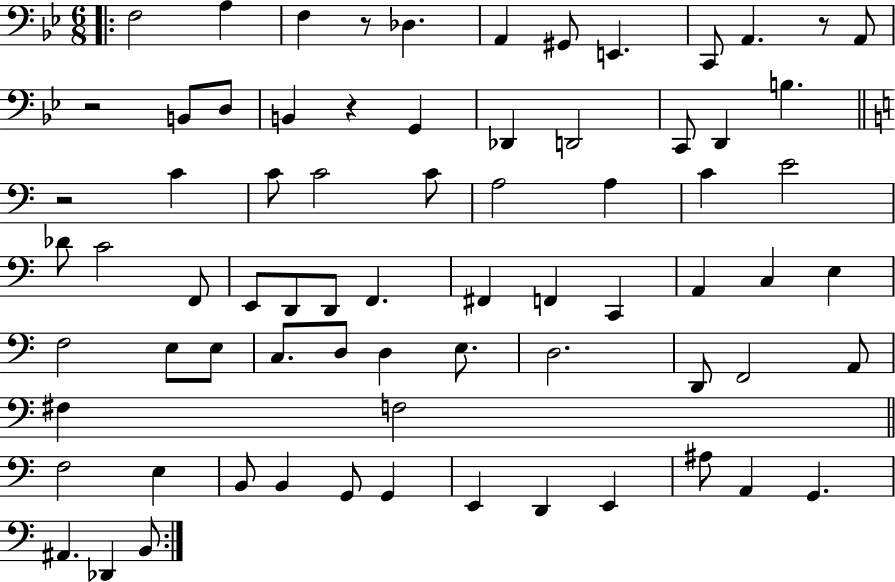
X:1
T:
M:6/8
L:1/8
K:Bb clef=bass
|: F,4 A,2 | F,2 z _D,3 | A,,2 ^G,, =E,,3 | C,, A,,3 z A,, |
z4 =B,, D, | =B,,2 z2 G,,2 | _D,,2 =D,,4 | C,, D,,2 =B,3 ||
K:Am clef=bass
z4 C2 | C C4 C | A,4 A,2 | C2 E4 |
_D C4 F,, | E,, D,, D,, F,,3 | ^F,,2 =F,,2 C,,2 | A,,2 C,2 E,2 |
F,4 E, E, | C,3/2 D, D,2 E,3/2 | D,6 | D,, F,,4 A,, |
^F,2 =F,4 ||
K:C clef=bass
F,4 E,2 | B,, B,,2 G,, G,,2 | E,,2 D,,2 E,,2 | ^A, =A,,2 G,,3 |
^A,,3 _D,,2 B,, :|